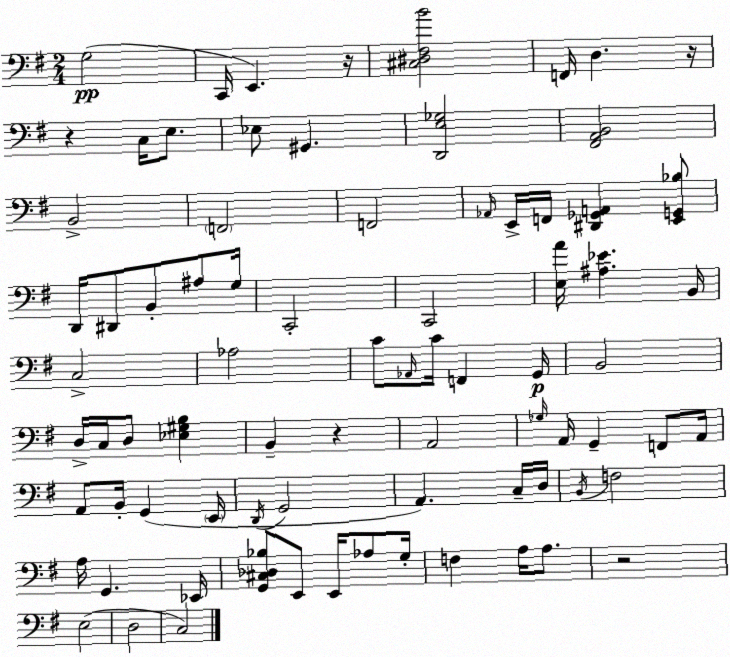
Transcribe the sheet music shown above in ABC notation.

X:1
T:
M:2/4
L:1/8
K:Em clef=bass
(!pp!G,4 | C,,/2 E,,3) z/2 | [^C,^D,F,B]4 | =F,,/2 D,3 z/2 |
z2 C,/2 E,3/2 | _E, ^G,,3 | [D,,E,_G,]4 | [F,,A,,B,,]4 |
!accent!B,,4 | =F,,4 | =F,,4 | {_A,,/2} !accent!E,,/2 =F,,/2 [^D,,_G,,=A,,]2 [E,,=G,,_B,] |
D,,/2 ^D,, .B,, ^A, G,/2 | .C,,4 | C,,4 | [E,A]/2 [^A,_E]3 B,,/2 |
!accent!C,4 | _A,4 | C {_A,,/2} C/2 =F,,2 !p!G,,/2 | B,,4 |
!accent!D,/2 C,/2 D, [_E,^G,B,]2 | !tenuto!B,,2 z2 | A,,4 | {_G,/2} A,,/2 !tenuto!=G,,2 =F,, A,,/2 |
A,, .B,,/2 (G,,2 E,,/2 | {/D,,/2} G,,4 | A,,3) !tenuto!C,/2 D,/2 | {/B,,/2} =F,4 |
A,/2 G,,3 _E,,/2 | [G,,^C,_D,_B,] E,, E,,/2 _A, .G,/2 | =F,2 A,/2 A,3/2 | z4 |
(E,4 | D,4 | C,4) |]